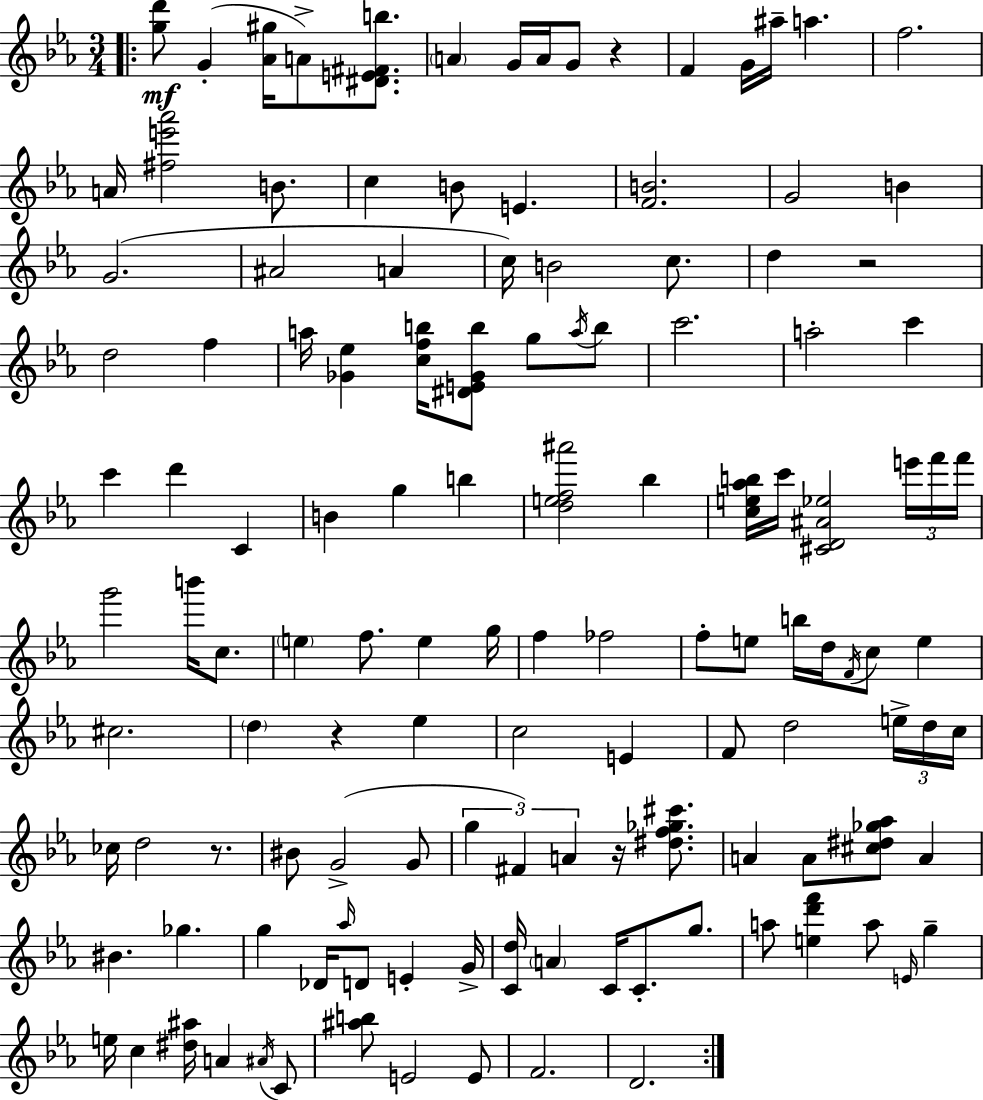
{
  \clef treble
  \numericTimeSignature
  \time 3/4
  \key c \minor
  \repeat volta 2 { \bar ".|:" <g'' d'''>8\mf g'4-.( <aes' gis''>16 a'8->) <dis' e' fis' b''>8. | \parenthesize a'4 g'16 a'16 g'8 r4 | f'4 g'16 ais''16-- a''4. | f''2. | \break a'16 <fis'' e''' aes'''>2 b'8. | c''4 b'8 e'4. | <f' b'>2. | g'2 b'4 | \break g'2.( | ais'2 a'4 | c''16) b'2 c''8. | d''4 r2 | \break d''2 f''4 | a''16 <ges' ees''>4 <c'' f'' b''>16 <dis' e' ges' b''>8 g''8 \acciaccatura { a''16 } b''8 | c'''2. | a''2-. c'''4 | \break c'''4 d'''4 c'4 | b'4 g''4 b''4 | <d'' e'' f'' ais'''>2 bes''4 | <c'' e'' aes'' b''>16 c'''16 <cis' d' ais' ees''>2 \tuplet 3/2 { e'''16 f'''16 f'''16 } | \break g'''2 b'''16 c''8. | \parenthesize e''4 f''8. e''4 g''16 | f''4 fes''2 | f''8-. e''8 b''16 d''16 \acciaccatura { f'16 } c''8 e''4 | \break cis''2. | \parenthesize d''4 r4 ees''4 | c''2 e'4 | f'8 d''2 \tuplet 3/2 { e''16-> d''16 c''16 } | \break ces''16 d''2 r8. | bis'8 g'2->( g'8 | \tuplet 3/2 { g''4 fis'4) a'4 } r16 <dis'' f'' ges'' cis'''>8. | a'4 a'8 <cis'' dis'' ges'' aes''>8 a'4 | \break bis'4. ges''4. | g''4 des'16 \grace { aes''16 } d'8 e'4-. g'16-> | <c' d''>16 \parenthesize a'4 c'16 c'8.-. g''8. | a''8 <e'' d''' f'''>4 a''8 \grace { e'16 } g''4-- | \break e''16 c''4 <dis'' ais''>16 a'4 \acciaccatura { ais'16 } c'8 | <ais'' b''>8 e'2 e'8 | f'2. | d'2. | \break }
}